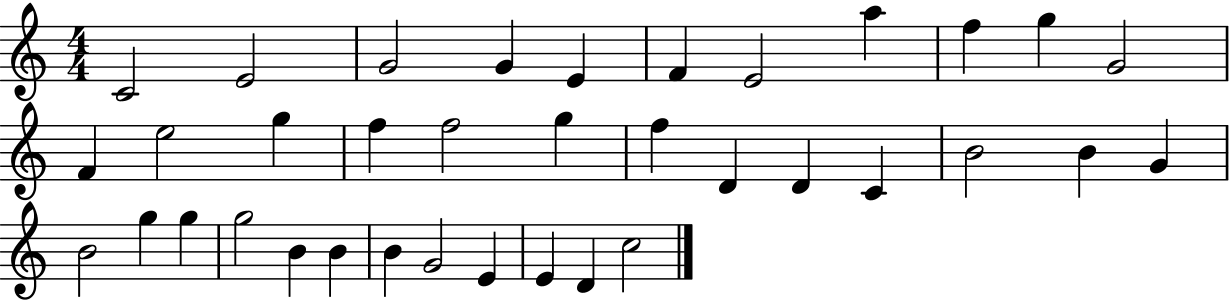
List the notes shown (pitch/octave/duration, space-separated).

C4/h E4/h G4/h G4/q E4/q F4/q E4/h A5/q F5/q G5/q G4/h F4/q E5/h G5/q F5/q F5/h G5/q F5/q D4/q D4/q C4/q B4/h B4/q G4/q B4/h G5/q G5/q G5/h B4/q B4/q B4/q G4/h E4/q E4/q D4/q C5/h